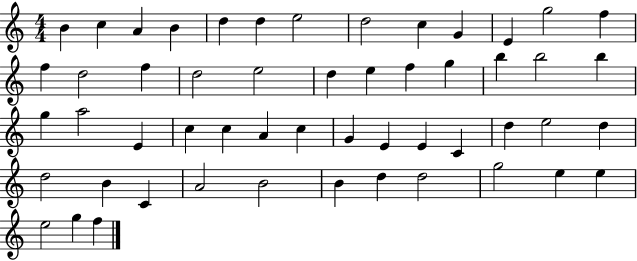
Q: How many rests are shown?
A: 0